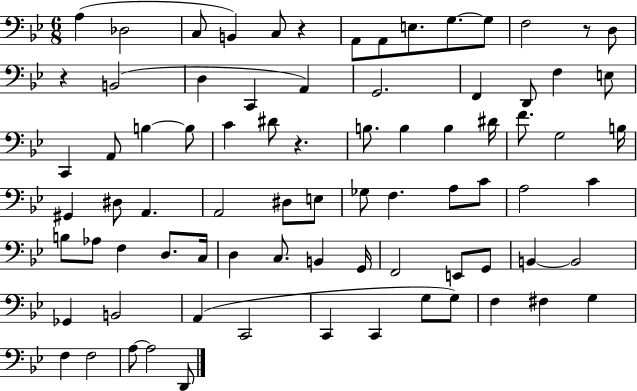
A3/q Db3/h C3/e B2/q C3/e R/q A2/e A2/e E3/e. G3/e. G3/e F3/h R/e D3/e R/q B2/h D3/q C2/q A2/q G2/h. F2/q D2/e F3/q E3/e C2/q A2/e B3/q B3/e C4/q D#4/e R/q. B3/e. B3/q B3/q D#4/s F4/e. G3/h B3/s G#2/q D#3/e A2/q. A2/h D#3/e E3/e Gb3/e F3/q. A3/e C4/e A3/h C4/q B3/e Ab3/e F3/q D3/e. C3/s D3/q C3/e. B2/q G2/s F2/h E2/e G2/e B2/q B2/h Gb2/q B2/h A2/q C2/h C2/q C2/q G3/e G3/e F3/q F#3/q G3/q F3/q F3/h A3/e A3/h D2/e